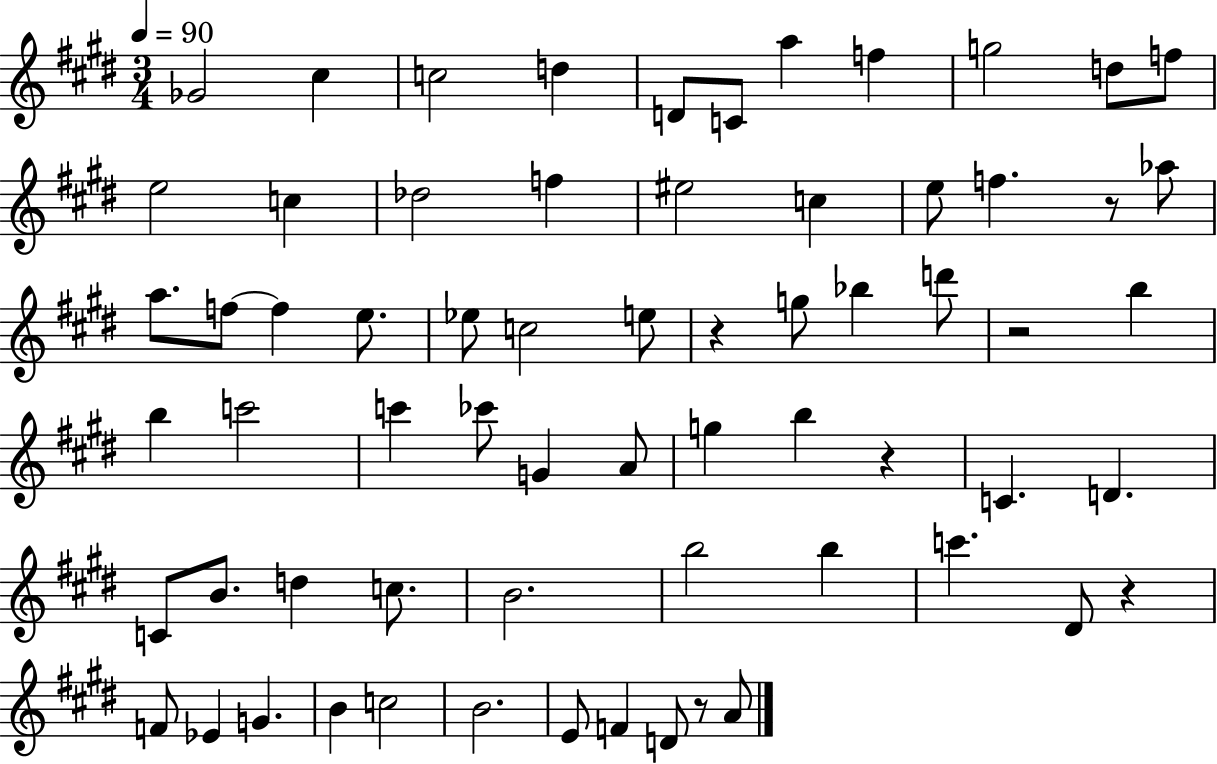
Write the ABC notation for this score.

X:1
T:
M:3/4
L:1/8
Q:1/4=90
K:E
_G4 c2 | =c4 =d2 | =D =C a2 =f2 | =g4 =d =f |
e4 =c2 | _d4 =f2 | ^e4 =c2 | e =f3 z _a |
a3/2 =f- =f2 e3/2 | _e =c4 =e | z2 =g _b2 =d' | z4 b2 |
b2 =c'4 | =c'2 _c' =G2 A | =g2 b2 z2 | =C3 =D3 |
=C B3/2 =d2 =c3/2 | B6 | b4 b2 | =c'3 D z2 |
=F _E2 =G3 | B2 =c4 | B6 | E =F2 =D z A |]